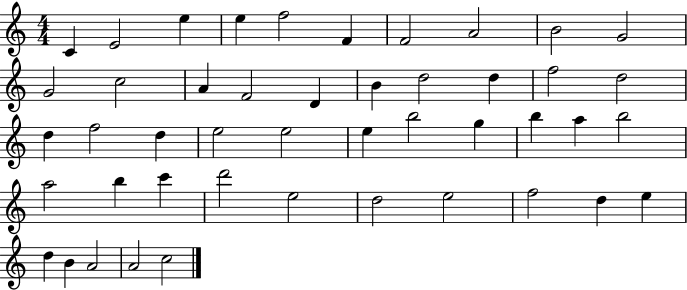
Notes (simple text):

C4/q E4/h E5/q E5/q F5/h F4/q F4/h A4/h B4/h G4/h G4/h C5/h A4/q F4/h D4/q B4/q D5/h D5/q F5/h D5/h D5/q F5/h D5/q E5/h E5/h E5/q B5/h G5/q B5/q A5/q B5/h A5/h B5/q C6/q D6/h E5/h D5/h E5/h F5/h D5/q E5/q D5/q B4/q A4/h A4/h C5/h